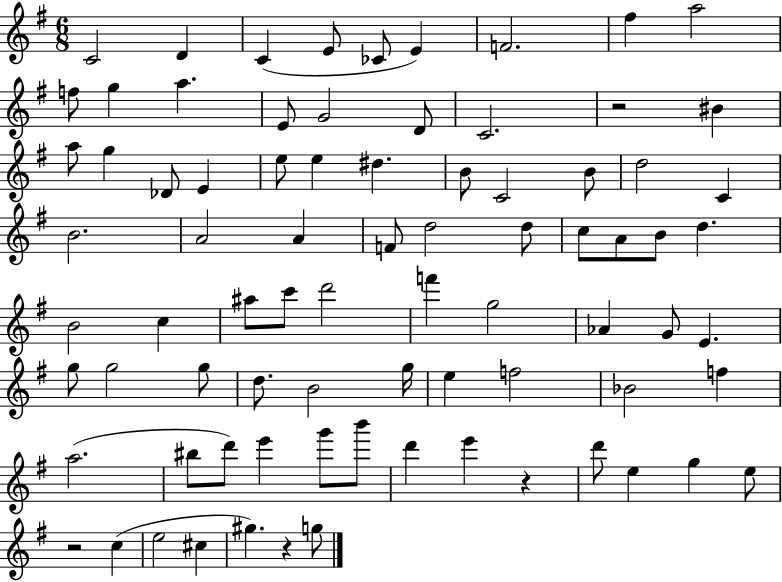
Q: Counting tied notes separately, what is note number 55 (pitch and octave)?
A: G5